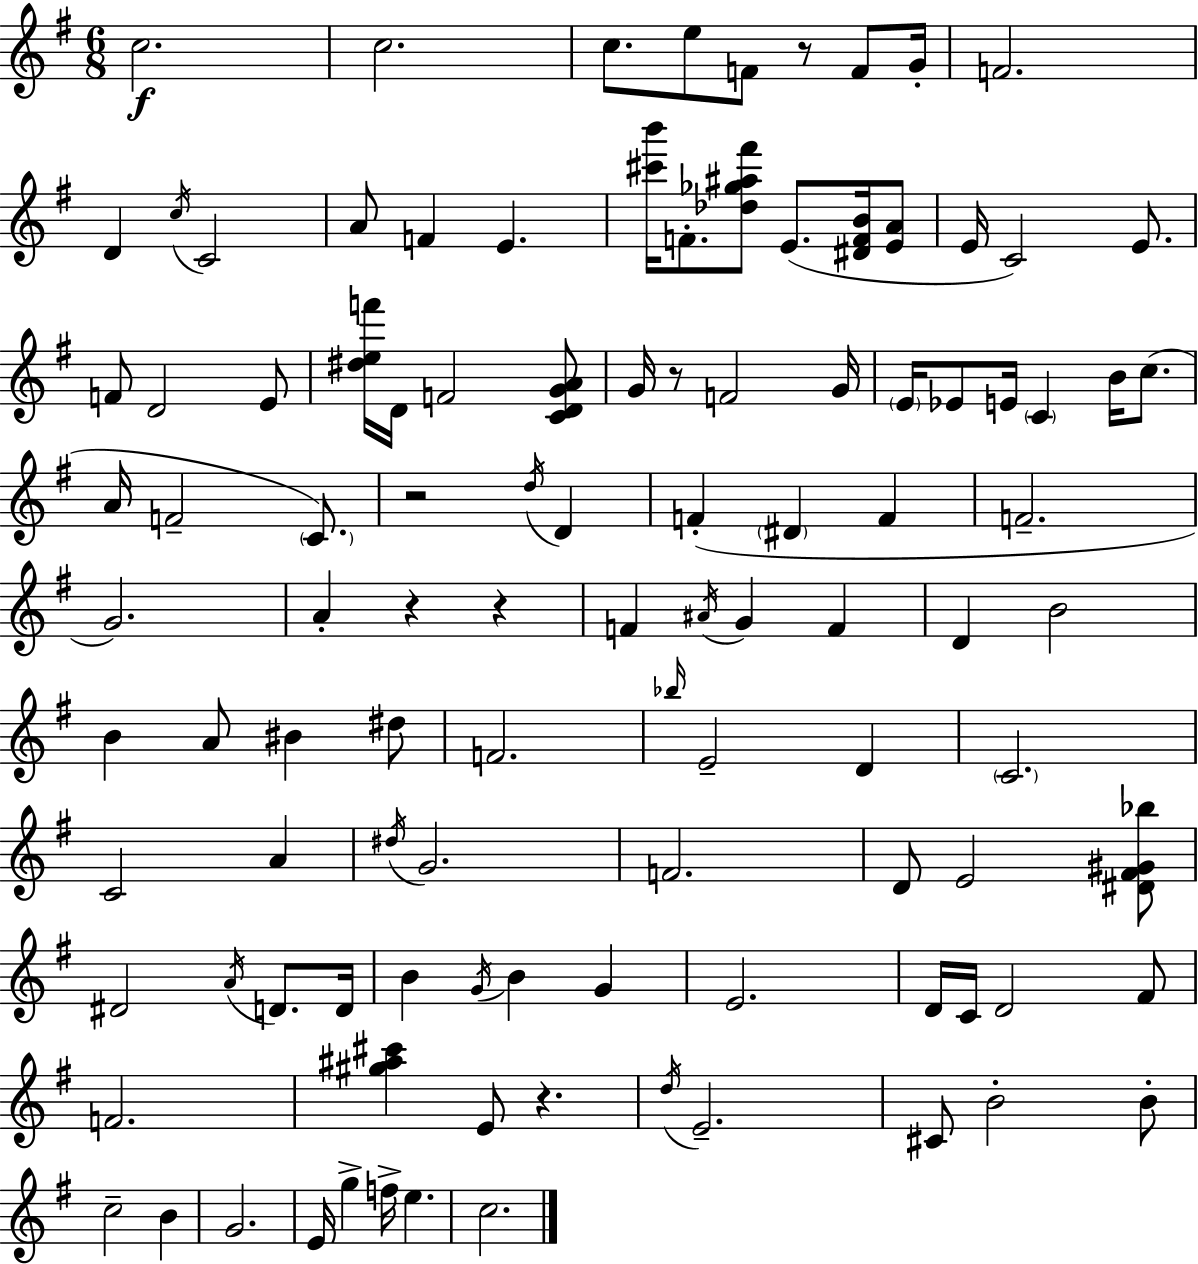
X:1
T:
M:6/8
L:1/8
K:Em
!f!c6 | c6 | c3/2 e =F z =F .G/2 | =F6 |
D2 {/c/2} C4 | A =F2 E3 | [^c'b']/2 .=F3/2 [_d_g^a^f'] (E3/2 [^D=FB]/2 [E=A] | E/2 C4) E3/2 |
=F D4 E | [^de=f']/2 =D/2 =F4 [C=DGA] | G/2 z =F4 G/2 | E/2 _E =E/2 C2 B/2 (c3/2 |
A/2 !tenuto!=F4 C3/2) | z4 {/d/2} D2 | (.=F2 ^D2 =F2 | !tenuto!=F6 |
G6) | .A2 z2 z2 | =F2 {/^A/2} G2 =F2 | D2 B4 |
B2 A ^B2 ^d | =F6 | {_b/2} !tenuto!E4 D2 | C6 |
C4 A2 | {/^d/2} G6 | =F6 | D E4 [^DF^G_b] |
^D4 {/A/2} =D3/2 =D/2 | B2 {/G/2} B2 G2 | E6 | D/2 C/2 D4 F |
=F6 | [^g^a^c']2 E z3 | {/d/2} !tenuto!E6 | ^C .B4 .B |
!tenuto!c4 B2 | G6 | E/2 !accent!g2 !accent!=f/2 e3 | c6 |]